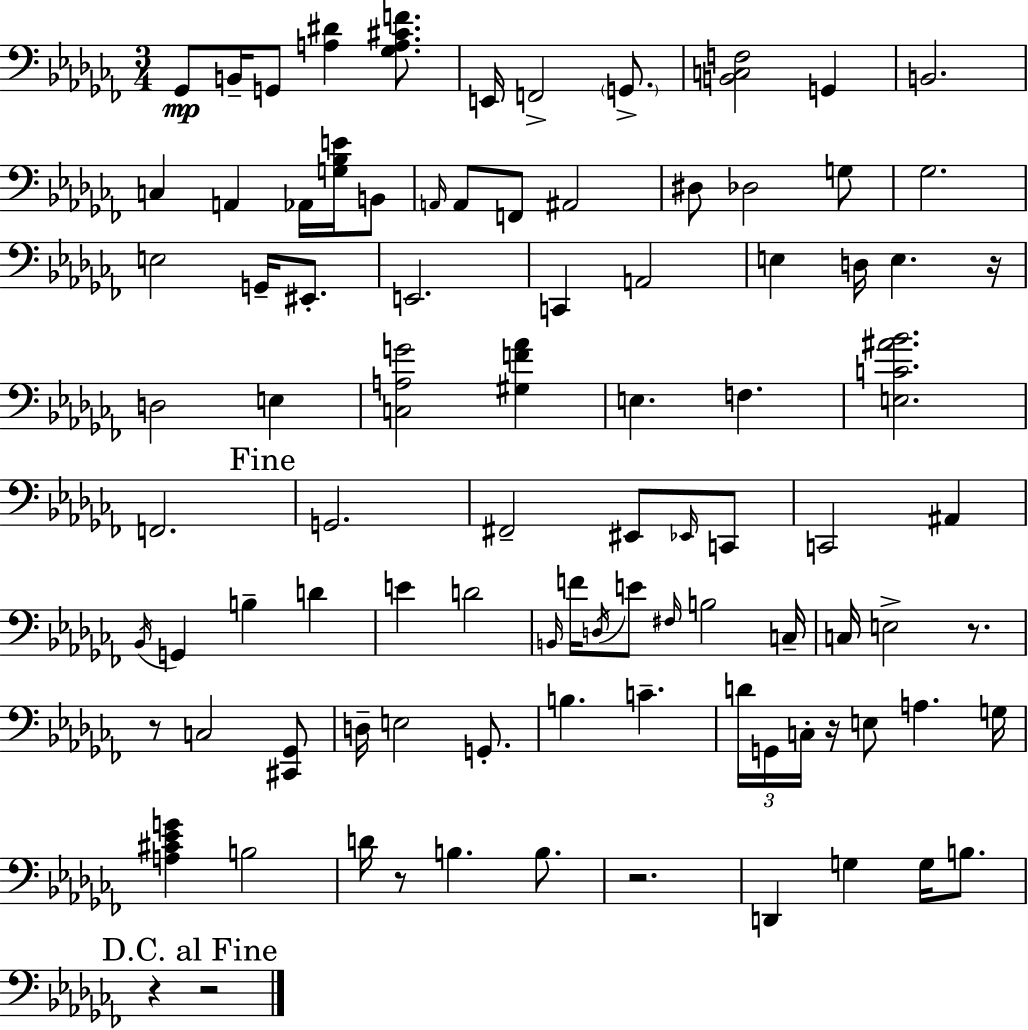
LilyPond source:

{
  \clef bass
  \numericTimeSignature
  \time 3/4
  \key aes \minor
  ges,8\mp b,16-- g,8 <a dis'>4 <ges a cis' f'>8. | e,16 f,2-> \parenthesize g,8.-> | <b, c f>2 g,4 | b,2. | \break c4 a,4 aes,16 <g bes e'>16 b,8 | \grace { a,16 } a,8 f,8 ais,2 | dis8 des2 g8 | ges2. | \break e2 g,16-- eis,8.-. | e,2. | c,4 a,2 | e4 d16 e4. r16 | \break d2 e4 | <c a g'>2 <gis f' aes'>4 | e4. f4. | <e c' ais' bes'>2. | \break f,2. | \once \override Score.RehearsalMark.break-visibility = #begin-of-line-invisible \once \override Score.RehearsalMark.self-alignment-X = #RIGHT \mark "Fine" g,2. | fis,2-- eis,8 \grace { ees,16 } c,8 | c,2 ais,4 | \break \acciaccatura { bes,16 } g,4 b4-- d'4 | e'4 d'2 | \grace { b,16 } f'16 \acciaccatura { d16 } e'8 \grace { fis16 } b2 c16-- | c16 e2-> r8. | \break r8 c2 <cis, ges,>8 | d16-- e2 g,8.-. | b4. c'4.-- | \tuplet 3/2 { d'16 g,16 c16-. } r16 e8 a4. g16 | \break <a cis' ees' g'>4 b2 | d'16 r8 b4. b8. | r2. | d,4 g4 g16 b8. | \break r4 r2 | \once \override Score.RehearsalMark.break-visibility = #begin-of-line-invisible \once \override Score.RehearsalMark.self-alignment-X = #RIGHT \mark "D.C. al Fine" \bar "|."
}